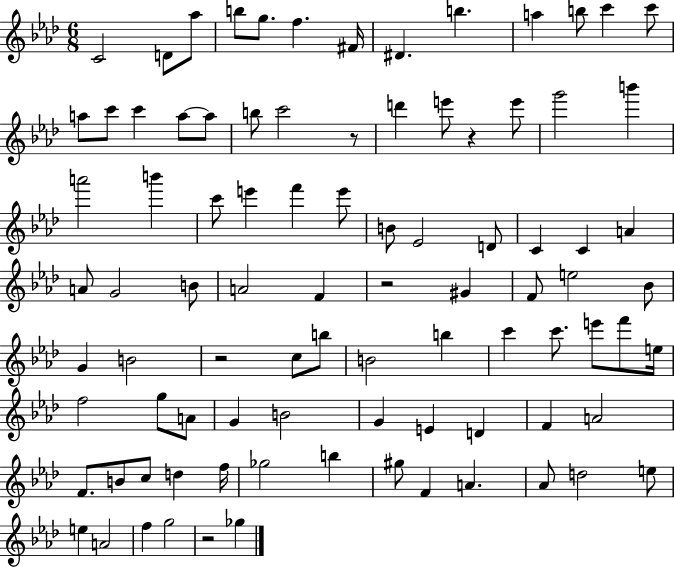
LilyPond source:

{
  \clef treble
  \numericTimeSignature
  \time 6/8
  \key aes \major
  c'2 d'8 aes''8 | b''8 g''8. f''4. fis'16 | dis'4. b''4. | a''4 b''8 c'''4 c'''8 | \break a''8 c'''8 c'''4 a''8~ a''8 | b''8 c'''2 r8 | d'''4 e'''8 r4 e'''8 | g'''2 b'''4 | \break a'''2 b'''4 | c'''8 e'''4 f'''4 e'''8 | b'8 ees'2 d'8 | c'4 c'4 a'4 | \break a'8 g'2 b'8 | a'2 f'4 | r2 gis'4 | f'8 e''2 bes'8 | \break g'4 b'2 | r2 c''8 b''8 | b'2 b''4 | c'''4 c'''8. e'''8 f'''8 e''16 | \break f''2 g''8 a'8 | g'4 b'2 | g'4 e'4 d'4 | f'4 a'2 | \break f'8. b'8 c''8 d''4 f''16 | ges''2 b''4 | gis''8 f'4 a'4. | aes'8 d''2 e''8 | \break e''4 a'2 | f''4 g''2 | r2 ges''4 | \bar "|."
}